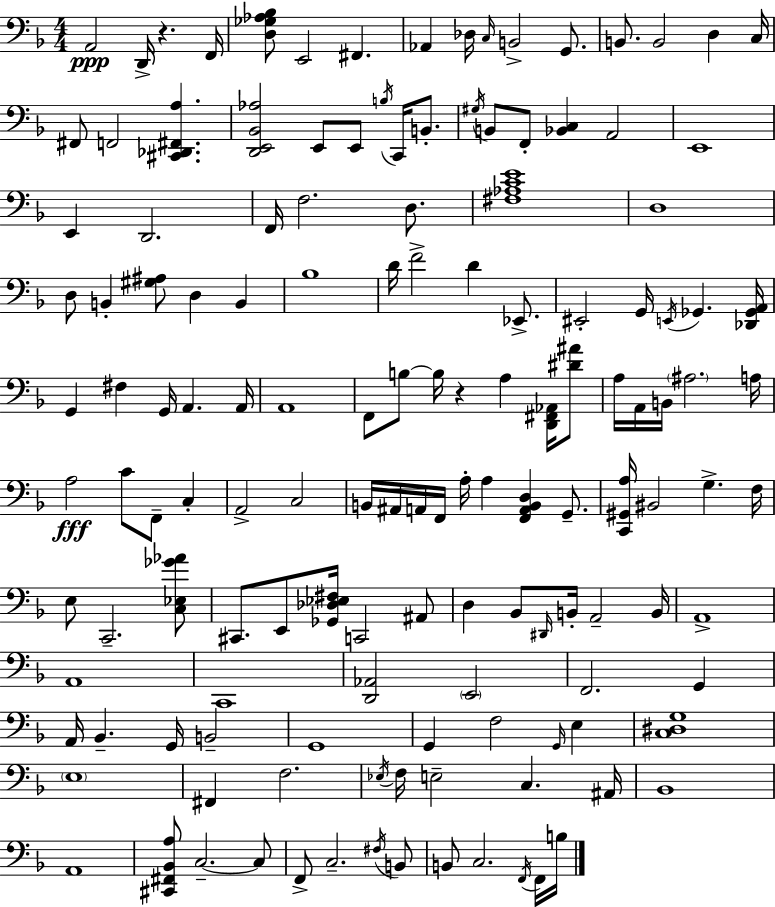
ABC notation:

X:1
T:
M:4/4
L:1/8
K:Dm clef=bass
!ppp!A,,4 !accent!D,,/2 z3 F,,/2 | [D,_G,_A,B,] E,,4 ^F,,3 | _A,,2 _D,/2 {C,/2} !accent!=B,,4 G,,3/2 | =B,,3/2 =B,,4 D,2 C,/2 |
^F,, =F,,4 [^C,,_D,,^F,,A,]3 | [D,,E,,B,,_A,]4 E,, E,, {/=B,/2} C,,/2 .=B,,3/2 | {/^G,/2} =B,, .F,, [_B,,C,]2 A,,4 | E,,8 |
E,,2 D,,6 | F,,/2 F,6 D,3/2 | [^F,_A,CE]8 | D,8 |
D, .=B,,2 [^G,^A,] D,2 =B,,2 | B,8 | D/2 !accent!F4 D2 !accent!_E,,3/2 | .^E,,4 G,,/2 {/=E,,/2} _G,,3 [_D,,_G,,A,,]/2 |
G,,2 ^F,2 G,,/2 A,,3 A,,/2 | A,,8 | F,, =B,- =B,/2 z2 A,2 [D,,^F,,_A,,]/2 [^D^A] | A,/2 A,,/2 =B,,/2 ^A,6 =A,/2 |
!fff!A,4 C !tenuto!F,, .C,2 | !accent!A,,4 C,4 | =B,,/2 ^A,,/2 =A,,/2 F,,/2 .=A,/2 =A,2 [F,,=A,,=B,,D,]2 !tenuto!G,,3/2 | [C,,^G,,A,]/2 ^B,,4 !accent!=G,3 F,/2 |
E, !tenuto!C,,6 [C,_E,_G_A] | ^C,,3/2 E,, [_G,,_D,_E,^F,]/2 =C,,4 ^A,, | D,2 B,, {^D,,/2} .=B,,/2 !tenuto!A,,4 =B,,/2 | !accent!A,,8 |
A,,8 | C,,8 | [D,,_A,,]4 E,,4 | F,,6 G,,2 |
A,,/2 !tenuto!B,,3 G,,/2 !tenuto!=B,,4 | G,,8 | G,,2 F,4 {G,,/2} E,2 | [C,^D,G,]8 |
E,8 | ^F,,2 =F,6 | {/_E,/2} F,/2 !tenuto!=E,4 C,3 ^A,,/2 | B,,8 |
A,,8 | [^C,,^F,,B,,A,] !tenuto!=C,6- =C, | !accent!F,, !tenuto!C,6 {/^F,/2} =B,, | =B,, C,6 {/F,,/2} F,,/2 =B,/2 |]